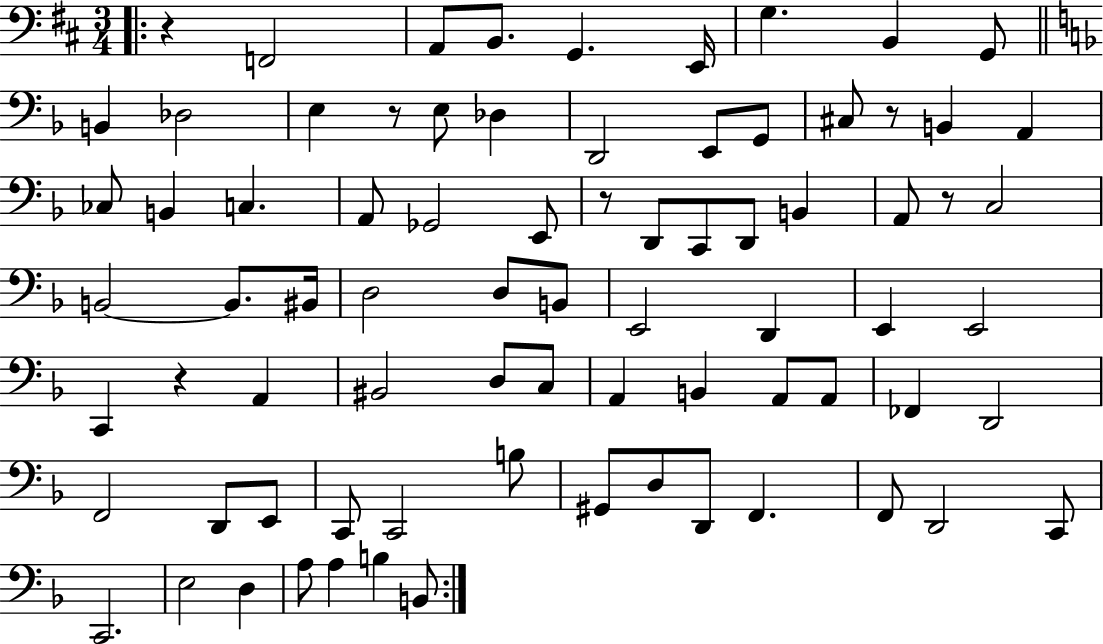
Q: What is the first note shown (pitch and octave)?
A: F2